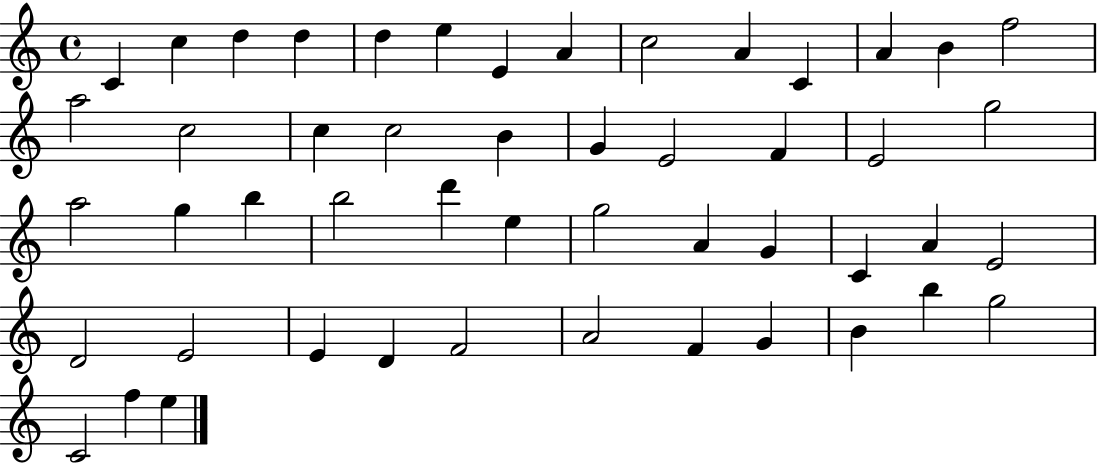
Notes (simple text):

C4/q C5/q D5/q D5/q D5/q E5/q E4/q A4/q C5/h A4/q C4/q A4/q B4/q F5/h A5/h C5/h C5/q C5/h B4/q G4/q E4/h F4/q E4/h G5/h A5/h G5/q B5/q B5/h D6/q E5/q G5/h A4/q G4/q C4/q A4/q E4/h D4/h E4/h E4/q D4/q F4/h A4/h F4/q G4/q B4/q B5/q G5/h C4/h F5/q E5/q